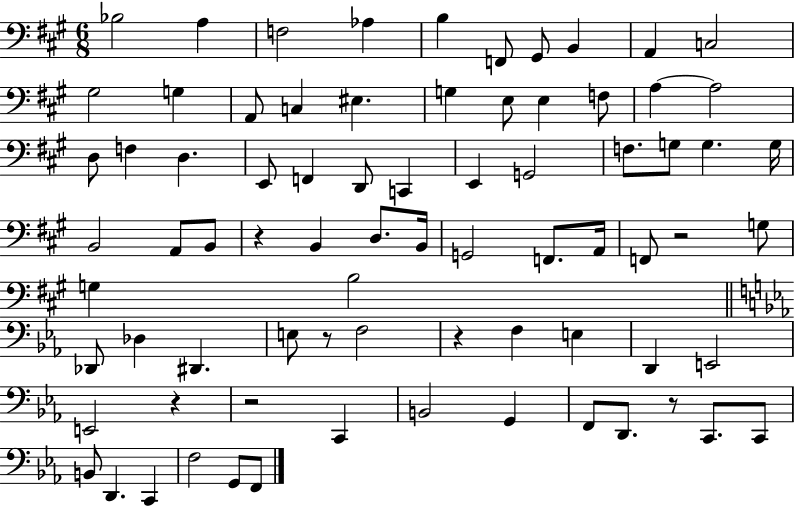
Bb3/h A3/q F3/h Ab3/q B3/q F2/e G#2/e B2/q A2/q C3/h G#3/h G3/q A2/e C3/q E#3/q. G3/q E3/e E3/q F3/e A3/q A3/h D3/e F3/q D3/q. E2/e F2/q D2/e C2/q E2/q G2/h F3/e. G3/e G3/q. G3/s B2/h A2/e B2/e R/q B2/q D3/e. B2/s G2/h F2/e. A2/s F2/e R/h G3/e G3/q B3/h Db2/e Db3/q D#2/q. E3/e R/e F3/h R/q F3/q E3/q D2/q E2/h E2/h R/q R/h C2/q B2/h G2/q F2/e D2/e. R/e C2/e. C2/e B2/e D2/q. C2/q F3/h G2/e F2/e